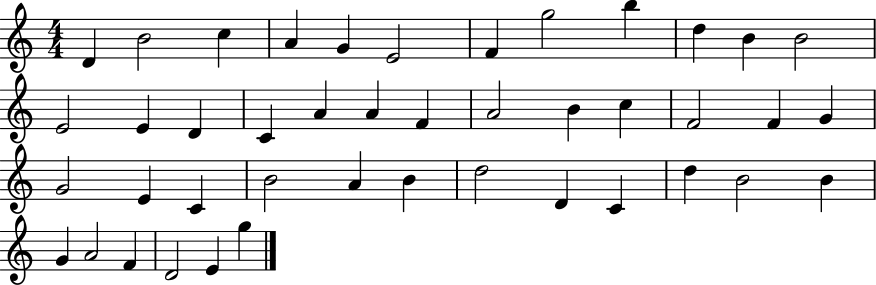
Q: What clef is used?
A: treble